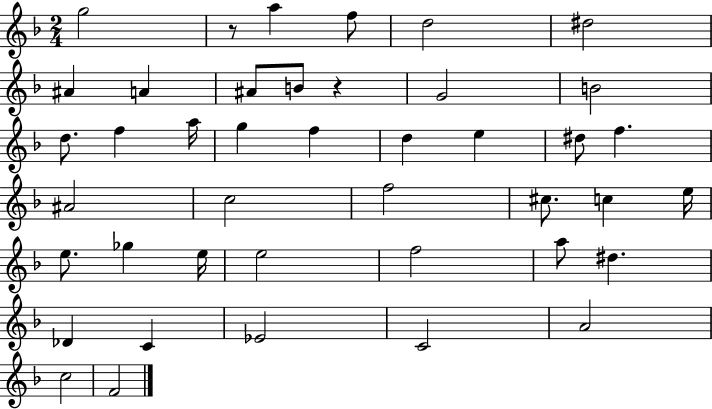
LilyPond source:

{
  \clef treble
  \numericTimeSignature
  \time 2/4
  \key f \major
  g''2 | r8 a''4 f''8 | d''2 | dis''2 | \break ais'4 a'4 | ais'8 b'8 r4 | g'2 | b'2 | \break d''8. f''4 a''16 | g''4 f''4 | d''4 e''4 | dis''8 f''4. | \break ais'2 | c''2 | f''2 | cis''8. c''4 e''16 | \break e''8. ges''4 e''16 | e''2 | f''2 | a''8 dis''4. | \break des'4 c'4 | ees'2 | c'2 | a'2 | \break c''2 | f'2 | \bar "|."
}